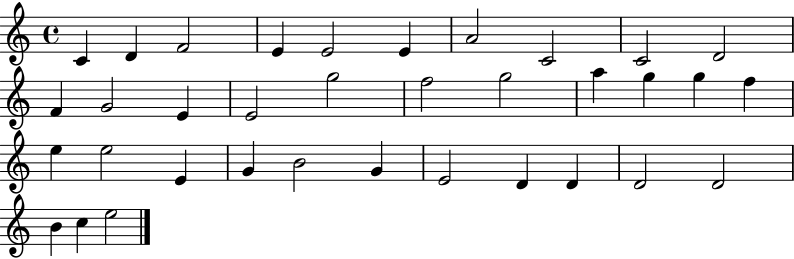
C4/q D4/q F4/h E4/q E4/h E4/q A4/h C4/h C4/h D4/h F4/q G4/h E4/q E4/h G5/h F5/h G5/h A5/q G5/q G5/q F5/q E5/q E5/h E4/q G4/q B4/h G4/q E4/h D4/q D4/q D4/h D4/h B4/q C5/q E5/h